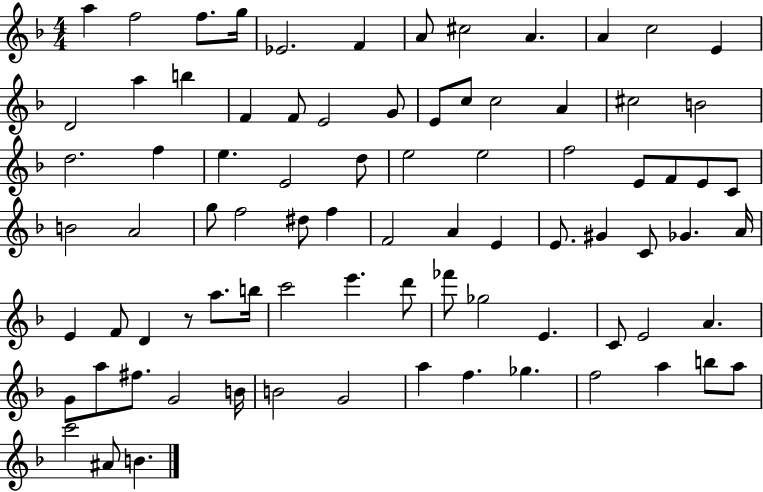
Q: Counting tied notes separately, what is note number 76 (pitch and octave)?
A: F5